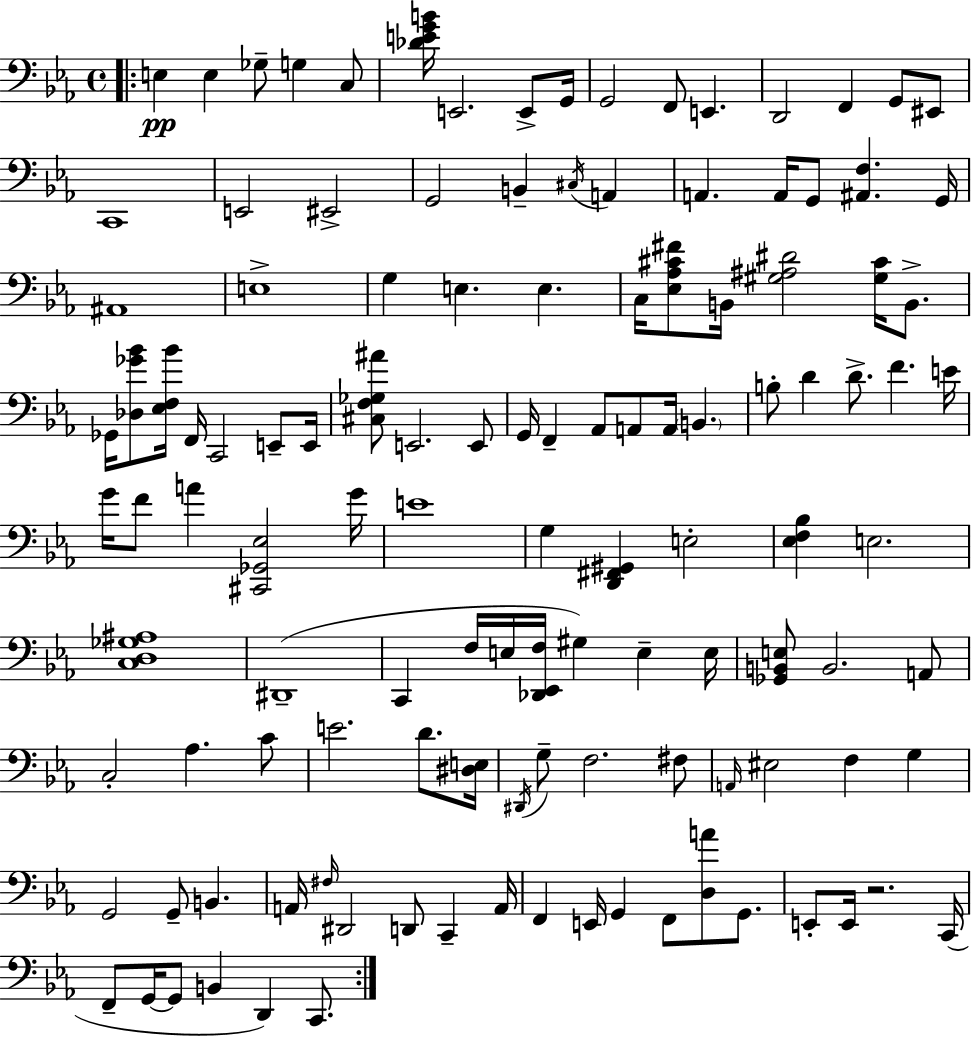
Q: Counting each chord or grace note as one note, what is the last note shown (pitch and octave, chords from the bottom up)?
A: C2